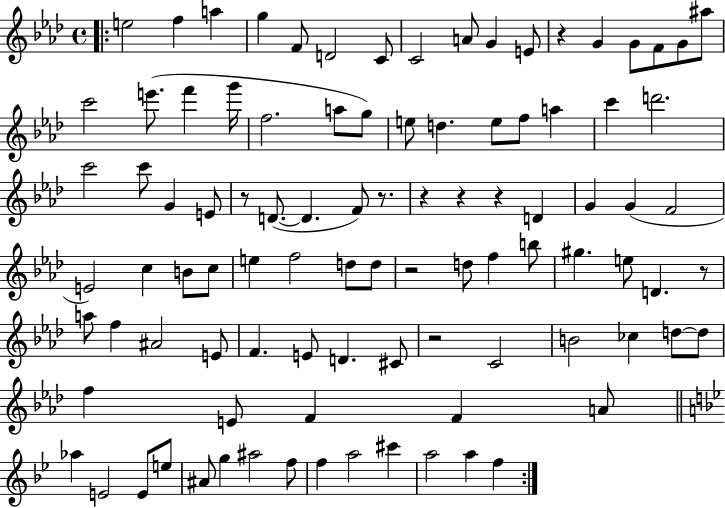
{
  \clef treble
  \time 4/4
  \defaultTimeSignature
  \key aes \major
  \repeat volta 2 { \bar ".|:" e''2 f''4 a''4 | g''4 f'8 d'2 c'8 | c'2 a'8 g'4 e'8 | r4 g'4 g'8 f'8 g'8 ais''8 | \break c'''2 e'''8.( f'''4 g'''16 | f''2. a''8 g''8) | e''8 d''4. e''8 f''8 a''4 | c'''4 d'''2. | \break c'''2 c'''8 g'4 e'8 | r8 d'8.~( d'4. f'8) r8. | r4 r4 r4 d'4 | g'4 g'4( f'2 | \break e'2) c''4 b'8 c''8 | e''4 f''2 d''8 d''8 | r2 d''8 f''4 b''8 | gis''4. e''8 d'4. r8 | \break a''8 f''4 ais'2 e'8 | f'4. e'8 d'4. cis'8 | r2 c'2 | b'2 ces''4 d''8~ d''8 | \break f''4 e'8 f'4 f'4 a'8 | \bar "||" \break \key g \minor aes''4 e'2 e'8 e''8 | ais'8 g''4 ais''2 f''8 | f''4 a''2 cis'''4 | a''2 a''4 f''4 | \break }
}